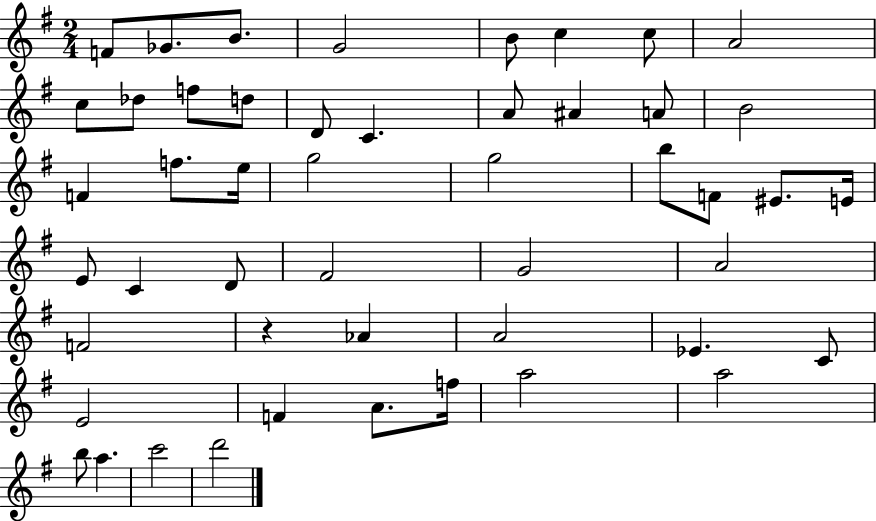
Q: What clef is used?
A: treble